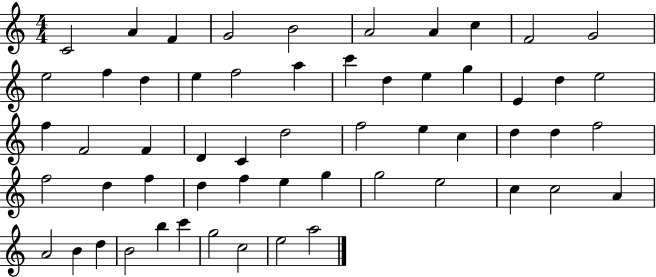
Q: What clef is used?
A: treble